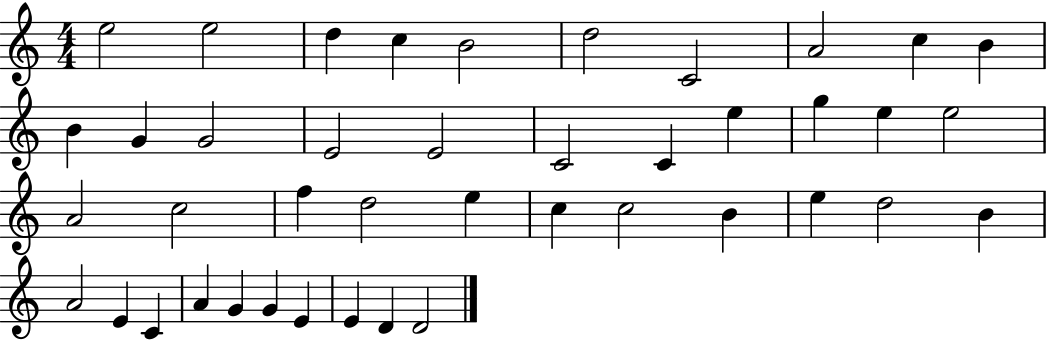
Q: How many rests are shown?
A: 0